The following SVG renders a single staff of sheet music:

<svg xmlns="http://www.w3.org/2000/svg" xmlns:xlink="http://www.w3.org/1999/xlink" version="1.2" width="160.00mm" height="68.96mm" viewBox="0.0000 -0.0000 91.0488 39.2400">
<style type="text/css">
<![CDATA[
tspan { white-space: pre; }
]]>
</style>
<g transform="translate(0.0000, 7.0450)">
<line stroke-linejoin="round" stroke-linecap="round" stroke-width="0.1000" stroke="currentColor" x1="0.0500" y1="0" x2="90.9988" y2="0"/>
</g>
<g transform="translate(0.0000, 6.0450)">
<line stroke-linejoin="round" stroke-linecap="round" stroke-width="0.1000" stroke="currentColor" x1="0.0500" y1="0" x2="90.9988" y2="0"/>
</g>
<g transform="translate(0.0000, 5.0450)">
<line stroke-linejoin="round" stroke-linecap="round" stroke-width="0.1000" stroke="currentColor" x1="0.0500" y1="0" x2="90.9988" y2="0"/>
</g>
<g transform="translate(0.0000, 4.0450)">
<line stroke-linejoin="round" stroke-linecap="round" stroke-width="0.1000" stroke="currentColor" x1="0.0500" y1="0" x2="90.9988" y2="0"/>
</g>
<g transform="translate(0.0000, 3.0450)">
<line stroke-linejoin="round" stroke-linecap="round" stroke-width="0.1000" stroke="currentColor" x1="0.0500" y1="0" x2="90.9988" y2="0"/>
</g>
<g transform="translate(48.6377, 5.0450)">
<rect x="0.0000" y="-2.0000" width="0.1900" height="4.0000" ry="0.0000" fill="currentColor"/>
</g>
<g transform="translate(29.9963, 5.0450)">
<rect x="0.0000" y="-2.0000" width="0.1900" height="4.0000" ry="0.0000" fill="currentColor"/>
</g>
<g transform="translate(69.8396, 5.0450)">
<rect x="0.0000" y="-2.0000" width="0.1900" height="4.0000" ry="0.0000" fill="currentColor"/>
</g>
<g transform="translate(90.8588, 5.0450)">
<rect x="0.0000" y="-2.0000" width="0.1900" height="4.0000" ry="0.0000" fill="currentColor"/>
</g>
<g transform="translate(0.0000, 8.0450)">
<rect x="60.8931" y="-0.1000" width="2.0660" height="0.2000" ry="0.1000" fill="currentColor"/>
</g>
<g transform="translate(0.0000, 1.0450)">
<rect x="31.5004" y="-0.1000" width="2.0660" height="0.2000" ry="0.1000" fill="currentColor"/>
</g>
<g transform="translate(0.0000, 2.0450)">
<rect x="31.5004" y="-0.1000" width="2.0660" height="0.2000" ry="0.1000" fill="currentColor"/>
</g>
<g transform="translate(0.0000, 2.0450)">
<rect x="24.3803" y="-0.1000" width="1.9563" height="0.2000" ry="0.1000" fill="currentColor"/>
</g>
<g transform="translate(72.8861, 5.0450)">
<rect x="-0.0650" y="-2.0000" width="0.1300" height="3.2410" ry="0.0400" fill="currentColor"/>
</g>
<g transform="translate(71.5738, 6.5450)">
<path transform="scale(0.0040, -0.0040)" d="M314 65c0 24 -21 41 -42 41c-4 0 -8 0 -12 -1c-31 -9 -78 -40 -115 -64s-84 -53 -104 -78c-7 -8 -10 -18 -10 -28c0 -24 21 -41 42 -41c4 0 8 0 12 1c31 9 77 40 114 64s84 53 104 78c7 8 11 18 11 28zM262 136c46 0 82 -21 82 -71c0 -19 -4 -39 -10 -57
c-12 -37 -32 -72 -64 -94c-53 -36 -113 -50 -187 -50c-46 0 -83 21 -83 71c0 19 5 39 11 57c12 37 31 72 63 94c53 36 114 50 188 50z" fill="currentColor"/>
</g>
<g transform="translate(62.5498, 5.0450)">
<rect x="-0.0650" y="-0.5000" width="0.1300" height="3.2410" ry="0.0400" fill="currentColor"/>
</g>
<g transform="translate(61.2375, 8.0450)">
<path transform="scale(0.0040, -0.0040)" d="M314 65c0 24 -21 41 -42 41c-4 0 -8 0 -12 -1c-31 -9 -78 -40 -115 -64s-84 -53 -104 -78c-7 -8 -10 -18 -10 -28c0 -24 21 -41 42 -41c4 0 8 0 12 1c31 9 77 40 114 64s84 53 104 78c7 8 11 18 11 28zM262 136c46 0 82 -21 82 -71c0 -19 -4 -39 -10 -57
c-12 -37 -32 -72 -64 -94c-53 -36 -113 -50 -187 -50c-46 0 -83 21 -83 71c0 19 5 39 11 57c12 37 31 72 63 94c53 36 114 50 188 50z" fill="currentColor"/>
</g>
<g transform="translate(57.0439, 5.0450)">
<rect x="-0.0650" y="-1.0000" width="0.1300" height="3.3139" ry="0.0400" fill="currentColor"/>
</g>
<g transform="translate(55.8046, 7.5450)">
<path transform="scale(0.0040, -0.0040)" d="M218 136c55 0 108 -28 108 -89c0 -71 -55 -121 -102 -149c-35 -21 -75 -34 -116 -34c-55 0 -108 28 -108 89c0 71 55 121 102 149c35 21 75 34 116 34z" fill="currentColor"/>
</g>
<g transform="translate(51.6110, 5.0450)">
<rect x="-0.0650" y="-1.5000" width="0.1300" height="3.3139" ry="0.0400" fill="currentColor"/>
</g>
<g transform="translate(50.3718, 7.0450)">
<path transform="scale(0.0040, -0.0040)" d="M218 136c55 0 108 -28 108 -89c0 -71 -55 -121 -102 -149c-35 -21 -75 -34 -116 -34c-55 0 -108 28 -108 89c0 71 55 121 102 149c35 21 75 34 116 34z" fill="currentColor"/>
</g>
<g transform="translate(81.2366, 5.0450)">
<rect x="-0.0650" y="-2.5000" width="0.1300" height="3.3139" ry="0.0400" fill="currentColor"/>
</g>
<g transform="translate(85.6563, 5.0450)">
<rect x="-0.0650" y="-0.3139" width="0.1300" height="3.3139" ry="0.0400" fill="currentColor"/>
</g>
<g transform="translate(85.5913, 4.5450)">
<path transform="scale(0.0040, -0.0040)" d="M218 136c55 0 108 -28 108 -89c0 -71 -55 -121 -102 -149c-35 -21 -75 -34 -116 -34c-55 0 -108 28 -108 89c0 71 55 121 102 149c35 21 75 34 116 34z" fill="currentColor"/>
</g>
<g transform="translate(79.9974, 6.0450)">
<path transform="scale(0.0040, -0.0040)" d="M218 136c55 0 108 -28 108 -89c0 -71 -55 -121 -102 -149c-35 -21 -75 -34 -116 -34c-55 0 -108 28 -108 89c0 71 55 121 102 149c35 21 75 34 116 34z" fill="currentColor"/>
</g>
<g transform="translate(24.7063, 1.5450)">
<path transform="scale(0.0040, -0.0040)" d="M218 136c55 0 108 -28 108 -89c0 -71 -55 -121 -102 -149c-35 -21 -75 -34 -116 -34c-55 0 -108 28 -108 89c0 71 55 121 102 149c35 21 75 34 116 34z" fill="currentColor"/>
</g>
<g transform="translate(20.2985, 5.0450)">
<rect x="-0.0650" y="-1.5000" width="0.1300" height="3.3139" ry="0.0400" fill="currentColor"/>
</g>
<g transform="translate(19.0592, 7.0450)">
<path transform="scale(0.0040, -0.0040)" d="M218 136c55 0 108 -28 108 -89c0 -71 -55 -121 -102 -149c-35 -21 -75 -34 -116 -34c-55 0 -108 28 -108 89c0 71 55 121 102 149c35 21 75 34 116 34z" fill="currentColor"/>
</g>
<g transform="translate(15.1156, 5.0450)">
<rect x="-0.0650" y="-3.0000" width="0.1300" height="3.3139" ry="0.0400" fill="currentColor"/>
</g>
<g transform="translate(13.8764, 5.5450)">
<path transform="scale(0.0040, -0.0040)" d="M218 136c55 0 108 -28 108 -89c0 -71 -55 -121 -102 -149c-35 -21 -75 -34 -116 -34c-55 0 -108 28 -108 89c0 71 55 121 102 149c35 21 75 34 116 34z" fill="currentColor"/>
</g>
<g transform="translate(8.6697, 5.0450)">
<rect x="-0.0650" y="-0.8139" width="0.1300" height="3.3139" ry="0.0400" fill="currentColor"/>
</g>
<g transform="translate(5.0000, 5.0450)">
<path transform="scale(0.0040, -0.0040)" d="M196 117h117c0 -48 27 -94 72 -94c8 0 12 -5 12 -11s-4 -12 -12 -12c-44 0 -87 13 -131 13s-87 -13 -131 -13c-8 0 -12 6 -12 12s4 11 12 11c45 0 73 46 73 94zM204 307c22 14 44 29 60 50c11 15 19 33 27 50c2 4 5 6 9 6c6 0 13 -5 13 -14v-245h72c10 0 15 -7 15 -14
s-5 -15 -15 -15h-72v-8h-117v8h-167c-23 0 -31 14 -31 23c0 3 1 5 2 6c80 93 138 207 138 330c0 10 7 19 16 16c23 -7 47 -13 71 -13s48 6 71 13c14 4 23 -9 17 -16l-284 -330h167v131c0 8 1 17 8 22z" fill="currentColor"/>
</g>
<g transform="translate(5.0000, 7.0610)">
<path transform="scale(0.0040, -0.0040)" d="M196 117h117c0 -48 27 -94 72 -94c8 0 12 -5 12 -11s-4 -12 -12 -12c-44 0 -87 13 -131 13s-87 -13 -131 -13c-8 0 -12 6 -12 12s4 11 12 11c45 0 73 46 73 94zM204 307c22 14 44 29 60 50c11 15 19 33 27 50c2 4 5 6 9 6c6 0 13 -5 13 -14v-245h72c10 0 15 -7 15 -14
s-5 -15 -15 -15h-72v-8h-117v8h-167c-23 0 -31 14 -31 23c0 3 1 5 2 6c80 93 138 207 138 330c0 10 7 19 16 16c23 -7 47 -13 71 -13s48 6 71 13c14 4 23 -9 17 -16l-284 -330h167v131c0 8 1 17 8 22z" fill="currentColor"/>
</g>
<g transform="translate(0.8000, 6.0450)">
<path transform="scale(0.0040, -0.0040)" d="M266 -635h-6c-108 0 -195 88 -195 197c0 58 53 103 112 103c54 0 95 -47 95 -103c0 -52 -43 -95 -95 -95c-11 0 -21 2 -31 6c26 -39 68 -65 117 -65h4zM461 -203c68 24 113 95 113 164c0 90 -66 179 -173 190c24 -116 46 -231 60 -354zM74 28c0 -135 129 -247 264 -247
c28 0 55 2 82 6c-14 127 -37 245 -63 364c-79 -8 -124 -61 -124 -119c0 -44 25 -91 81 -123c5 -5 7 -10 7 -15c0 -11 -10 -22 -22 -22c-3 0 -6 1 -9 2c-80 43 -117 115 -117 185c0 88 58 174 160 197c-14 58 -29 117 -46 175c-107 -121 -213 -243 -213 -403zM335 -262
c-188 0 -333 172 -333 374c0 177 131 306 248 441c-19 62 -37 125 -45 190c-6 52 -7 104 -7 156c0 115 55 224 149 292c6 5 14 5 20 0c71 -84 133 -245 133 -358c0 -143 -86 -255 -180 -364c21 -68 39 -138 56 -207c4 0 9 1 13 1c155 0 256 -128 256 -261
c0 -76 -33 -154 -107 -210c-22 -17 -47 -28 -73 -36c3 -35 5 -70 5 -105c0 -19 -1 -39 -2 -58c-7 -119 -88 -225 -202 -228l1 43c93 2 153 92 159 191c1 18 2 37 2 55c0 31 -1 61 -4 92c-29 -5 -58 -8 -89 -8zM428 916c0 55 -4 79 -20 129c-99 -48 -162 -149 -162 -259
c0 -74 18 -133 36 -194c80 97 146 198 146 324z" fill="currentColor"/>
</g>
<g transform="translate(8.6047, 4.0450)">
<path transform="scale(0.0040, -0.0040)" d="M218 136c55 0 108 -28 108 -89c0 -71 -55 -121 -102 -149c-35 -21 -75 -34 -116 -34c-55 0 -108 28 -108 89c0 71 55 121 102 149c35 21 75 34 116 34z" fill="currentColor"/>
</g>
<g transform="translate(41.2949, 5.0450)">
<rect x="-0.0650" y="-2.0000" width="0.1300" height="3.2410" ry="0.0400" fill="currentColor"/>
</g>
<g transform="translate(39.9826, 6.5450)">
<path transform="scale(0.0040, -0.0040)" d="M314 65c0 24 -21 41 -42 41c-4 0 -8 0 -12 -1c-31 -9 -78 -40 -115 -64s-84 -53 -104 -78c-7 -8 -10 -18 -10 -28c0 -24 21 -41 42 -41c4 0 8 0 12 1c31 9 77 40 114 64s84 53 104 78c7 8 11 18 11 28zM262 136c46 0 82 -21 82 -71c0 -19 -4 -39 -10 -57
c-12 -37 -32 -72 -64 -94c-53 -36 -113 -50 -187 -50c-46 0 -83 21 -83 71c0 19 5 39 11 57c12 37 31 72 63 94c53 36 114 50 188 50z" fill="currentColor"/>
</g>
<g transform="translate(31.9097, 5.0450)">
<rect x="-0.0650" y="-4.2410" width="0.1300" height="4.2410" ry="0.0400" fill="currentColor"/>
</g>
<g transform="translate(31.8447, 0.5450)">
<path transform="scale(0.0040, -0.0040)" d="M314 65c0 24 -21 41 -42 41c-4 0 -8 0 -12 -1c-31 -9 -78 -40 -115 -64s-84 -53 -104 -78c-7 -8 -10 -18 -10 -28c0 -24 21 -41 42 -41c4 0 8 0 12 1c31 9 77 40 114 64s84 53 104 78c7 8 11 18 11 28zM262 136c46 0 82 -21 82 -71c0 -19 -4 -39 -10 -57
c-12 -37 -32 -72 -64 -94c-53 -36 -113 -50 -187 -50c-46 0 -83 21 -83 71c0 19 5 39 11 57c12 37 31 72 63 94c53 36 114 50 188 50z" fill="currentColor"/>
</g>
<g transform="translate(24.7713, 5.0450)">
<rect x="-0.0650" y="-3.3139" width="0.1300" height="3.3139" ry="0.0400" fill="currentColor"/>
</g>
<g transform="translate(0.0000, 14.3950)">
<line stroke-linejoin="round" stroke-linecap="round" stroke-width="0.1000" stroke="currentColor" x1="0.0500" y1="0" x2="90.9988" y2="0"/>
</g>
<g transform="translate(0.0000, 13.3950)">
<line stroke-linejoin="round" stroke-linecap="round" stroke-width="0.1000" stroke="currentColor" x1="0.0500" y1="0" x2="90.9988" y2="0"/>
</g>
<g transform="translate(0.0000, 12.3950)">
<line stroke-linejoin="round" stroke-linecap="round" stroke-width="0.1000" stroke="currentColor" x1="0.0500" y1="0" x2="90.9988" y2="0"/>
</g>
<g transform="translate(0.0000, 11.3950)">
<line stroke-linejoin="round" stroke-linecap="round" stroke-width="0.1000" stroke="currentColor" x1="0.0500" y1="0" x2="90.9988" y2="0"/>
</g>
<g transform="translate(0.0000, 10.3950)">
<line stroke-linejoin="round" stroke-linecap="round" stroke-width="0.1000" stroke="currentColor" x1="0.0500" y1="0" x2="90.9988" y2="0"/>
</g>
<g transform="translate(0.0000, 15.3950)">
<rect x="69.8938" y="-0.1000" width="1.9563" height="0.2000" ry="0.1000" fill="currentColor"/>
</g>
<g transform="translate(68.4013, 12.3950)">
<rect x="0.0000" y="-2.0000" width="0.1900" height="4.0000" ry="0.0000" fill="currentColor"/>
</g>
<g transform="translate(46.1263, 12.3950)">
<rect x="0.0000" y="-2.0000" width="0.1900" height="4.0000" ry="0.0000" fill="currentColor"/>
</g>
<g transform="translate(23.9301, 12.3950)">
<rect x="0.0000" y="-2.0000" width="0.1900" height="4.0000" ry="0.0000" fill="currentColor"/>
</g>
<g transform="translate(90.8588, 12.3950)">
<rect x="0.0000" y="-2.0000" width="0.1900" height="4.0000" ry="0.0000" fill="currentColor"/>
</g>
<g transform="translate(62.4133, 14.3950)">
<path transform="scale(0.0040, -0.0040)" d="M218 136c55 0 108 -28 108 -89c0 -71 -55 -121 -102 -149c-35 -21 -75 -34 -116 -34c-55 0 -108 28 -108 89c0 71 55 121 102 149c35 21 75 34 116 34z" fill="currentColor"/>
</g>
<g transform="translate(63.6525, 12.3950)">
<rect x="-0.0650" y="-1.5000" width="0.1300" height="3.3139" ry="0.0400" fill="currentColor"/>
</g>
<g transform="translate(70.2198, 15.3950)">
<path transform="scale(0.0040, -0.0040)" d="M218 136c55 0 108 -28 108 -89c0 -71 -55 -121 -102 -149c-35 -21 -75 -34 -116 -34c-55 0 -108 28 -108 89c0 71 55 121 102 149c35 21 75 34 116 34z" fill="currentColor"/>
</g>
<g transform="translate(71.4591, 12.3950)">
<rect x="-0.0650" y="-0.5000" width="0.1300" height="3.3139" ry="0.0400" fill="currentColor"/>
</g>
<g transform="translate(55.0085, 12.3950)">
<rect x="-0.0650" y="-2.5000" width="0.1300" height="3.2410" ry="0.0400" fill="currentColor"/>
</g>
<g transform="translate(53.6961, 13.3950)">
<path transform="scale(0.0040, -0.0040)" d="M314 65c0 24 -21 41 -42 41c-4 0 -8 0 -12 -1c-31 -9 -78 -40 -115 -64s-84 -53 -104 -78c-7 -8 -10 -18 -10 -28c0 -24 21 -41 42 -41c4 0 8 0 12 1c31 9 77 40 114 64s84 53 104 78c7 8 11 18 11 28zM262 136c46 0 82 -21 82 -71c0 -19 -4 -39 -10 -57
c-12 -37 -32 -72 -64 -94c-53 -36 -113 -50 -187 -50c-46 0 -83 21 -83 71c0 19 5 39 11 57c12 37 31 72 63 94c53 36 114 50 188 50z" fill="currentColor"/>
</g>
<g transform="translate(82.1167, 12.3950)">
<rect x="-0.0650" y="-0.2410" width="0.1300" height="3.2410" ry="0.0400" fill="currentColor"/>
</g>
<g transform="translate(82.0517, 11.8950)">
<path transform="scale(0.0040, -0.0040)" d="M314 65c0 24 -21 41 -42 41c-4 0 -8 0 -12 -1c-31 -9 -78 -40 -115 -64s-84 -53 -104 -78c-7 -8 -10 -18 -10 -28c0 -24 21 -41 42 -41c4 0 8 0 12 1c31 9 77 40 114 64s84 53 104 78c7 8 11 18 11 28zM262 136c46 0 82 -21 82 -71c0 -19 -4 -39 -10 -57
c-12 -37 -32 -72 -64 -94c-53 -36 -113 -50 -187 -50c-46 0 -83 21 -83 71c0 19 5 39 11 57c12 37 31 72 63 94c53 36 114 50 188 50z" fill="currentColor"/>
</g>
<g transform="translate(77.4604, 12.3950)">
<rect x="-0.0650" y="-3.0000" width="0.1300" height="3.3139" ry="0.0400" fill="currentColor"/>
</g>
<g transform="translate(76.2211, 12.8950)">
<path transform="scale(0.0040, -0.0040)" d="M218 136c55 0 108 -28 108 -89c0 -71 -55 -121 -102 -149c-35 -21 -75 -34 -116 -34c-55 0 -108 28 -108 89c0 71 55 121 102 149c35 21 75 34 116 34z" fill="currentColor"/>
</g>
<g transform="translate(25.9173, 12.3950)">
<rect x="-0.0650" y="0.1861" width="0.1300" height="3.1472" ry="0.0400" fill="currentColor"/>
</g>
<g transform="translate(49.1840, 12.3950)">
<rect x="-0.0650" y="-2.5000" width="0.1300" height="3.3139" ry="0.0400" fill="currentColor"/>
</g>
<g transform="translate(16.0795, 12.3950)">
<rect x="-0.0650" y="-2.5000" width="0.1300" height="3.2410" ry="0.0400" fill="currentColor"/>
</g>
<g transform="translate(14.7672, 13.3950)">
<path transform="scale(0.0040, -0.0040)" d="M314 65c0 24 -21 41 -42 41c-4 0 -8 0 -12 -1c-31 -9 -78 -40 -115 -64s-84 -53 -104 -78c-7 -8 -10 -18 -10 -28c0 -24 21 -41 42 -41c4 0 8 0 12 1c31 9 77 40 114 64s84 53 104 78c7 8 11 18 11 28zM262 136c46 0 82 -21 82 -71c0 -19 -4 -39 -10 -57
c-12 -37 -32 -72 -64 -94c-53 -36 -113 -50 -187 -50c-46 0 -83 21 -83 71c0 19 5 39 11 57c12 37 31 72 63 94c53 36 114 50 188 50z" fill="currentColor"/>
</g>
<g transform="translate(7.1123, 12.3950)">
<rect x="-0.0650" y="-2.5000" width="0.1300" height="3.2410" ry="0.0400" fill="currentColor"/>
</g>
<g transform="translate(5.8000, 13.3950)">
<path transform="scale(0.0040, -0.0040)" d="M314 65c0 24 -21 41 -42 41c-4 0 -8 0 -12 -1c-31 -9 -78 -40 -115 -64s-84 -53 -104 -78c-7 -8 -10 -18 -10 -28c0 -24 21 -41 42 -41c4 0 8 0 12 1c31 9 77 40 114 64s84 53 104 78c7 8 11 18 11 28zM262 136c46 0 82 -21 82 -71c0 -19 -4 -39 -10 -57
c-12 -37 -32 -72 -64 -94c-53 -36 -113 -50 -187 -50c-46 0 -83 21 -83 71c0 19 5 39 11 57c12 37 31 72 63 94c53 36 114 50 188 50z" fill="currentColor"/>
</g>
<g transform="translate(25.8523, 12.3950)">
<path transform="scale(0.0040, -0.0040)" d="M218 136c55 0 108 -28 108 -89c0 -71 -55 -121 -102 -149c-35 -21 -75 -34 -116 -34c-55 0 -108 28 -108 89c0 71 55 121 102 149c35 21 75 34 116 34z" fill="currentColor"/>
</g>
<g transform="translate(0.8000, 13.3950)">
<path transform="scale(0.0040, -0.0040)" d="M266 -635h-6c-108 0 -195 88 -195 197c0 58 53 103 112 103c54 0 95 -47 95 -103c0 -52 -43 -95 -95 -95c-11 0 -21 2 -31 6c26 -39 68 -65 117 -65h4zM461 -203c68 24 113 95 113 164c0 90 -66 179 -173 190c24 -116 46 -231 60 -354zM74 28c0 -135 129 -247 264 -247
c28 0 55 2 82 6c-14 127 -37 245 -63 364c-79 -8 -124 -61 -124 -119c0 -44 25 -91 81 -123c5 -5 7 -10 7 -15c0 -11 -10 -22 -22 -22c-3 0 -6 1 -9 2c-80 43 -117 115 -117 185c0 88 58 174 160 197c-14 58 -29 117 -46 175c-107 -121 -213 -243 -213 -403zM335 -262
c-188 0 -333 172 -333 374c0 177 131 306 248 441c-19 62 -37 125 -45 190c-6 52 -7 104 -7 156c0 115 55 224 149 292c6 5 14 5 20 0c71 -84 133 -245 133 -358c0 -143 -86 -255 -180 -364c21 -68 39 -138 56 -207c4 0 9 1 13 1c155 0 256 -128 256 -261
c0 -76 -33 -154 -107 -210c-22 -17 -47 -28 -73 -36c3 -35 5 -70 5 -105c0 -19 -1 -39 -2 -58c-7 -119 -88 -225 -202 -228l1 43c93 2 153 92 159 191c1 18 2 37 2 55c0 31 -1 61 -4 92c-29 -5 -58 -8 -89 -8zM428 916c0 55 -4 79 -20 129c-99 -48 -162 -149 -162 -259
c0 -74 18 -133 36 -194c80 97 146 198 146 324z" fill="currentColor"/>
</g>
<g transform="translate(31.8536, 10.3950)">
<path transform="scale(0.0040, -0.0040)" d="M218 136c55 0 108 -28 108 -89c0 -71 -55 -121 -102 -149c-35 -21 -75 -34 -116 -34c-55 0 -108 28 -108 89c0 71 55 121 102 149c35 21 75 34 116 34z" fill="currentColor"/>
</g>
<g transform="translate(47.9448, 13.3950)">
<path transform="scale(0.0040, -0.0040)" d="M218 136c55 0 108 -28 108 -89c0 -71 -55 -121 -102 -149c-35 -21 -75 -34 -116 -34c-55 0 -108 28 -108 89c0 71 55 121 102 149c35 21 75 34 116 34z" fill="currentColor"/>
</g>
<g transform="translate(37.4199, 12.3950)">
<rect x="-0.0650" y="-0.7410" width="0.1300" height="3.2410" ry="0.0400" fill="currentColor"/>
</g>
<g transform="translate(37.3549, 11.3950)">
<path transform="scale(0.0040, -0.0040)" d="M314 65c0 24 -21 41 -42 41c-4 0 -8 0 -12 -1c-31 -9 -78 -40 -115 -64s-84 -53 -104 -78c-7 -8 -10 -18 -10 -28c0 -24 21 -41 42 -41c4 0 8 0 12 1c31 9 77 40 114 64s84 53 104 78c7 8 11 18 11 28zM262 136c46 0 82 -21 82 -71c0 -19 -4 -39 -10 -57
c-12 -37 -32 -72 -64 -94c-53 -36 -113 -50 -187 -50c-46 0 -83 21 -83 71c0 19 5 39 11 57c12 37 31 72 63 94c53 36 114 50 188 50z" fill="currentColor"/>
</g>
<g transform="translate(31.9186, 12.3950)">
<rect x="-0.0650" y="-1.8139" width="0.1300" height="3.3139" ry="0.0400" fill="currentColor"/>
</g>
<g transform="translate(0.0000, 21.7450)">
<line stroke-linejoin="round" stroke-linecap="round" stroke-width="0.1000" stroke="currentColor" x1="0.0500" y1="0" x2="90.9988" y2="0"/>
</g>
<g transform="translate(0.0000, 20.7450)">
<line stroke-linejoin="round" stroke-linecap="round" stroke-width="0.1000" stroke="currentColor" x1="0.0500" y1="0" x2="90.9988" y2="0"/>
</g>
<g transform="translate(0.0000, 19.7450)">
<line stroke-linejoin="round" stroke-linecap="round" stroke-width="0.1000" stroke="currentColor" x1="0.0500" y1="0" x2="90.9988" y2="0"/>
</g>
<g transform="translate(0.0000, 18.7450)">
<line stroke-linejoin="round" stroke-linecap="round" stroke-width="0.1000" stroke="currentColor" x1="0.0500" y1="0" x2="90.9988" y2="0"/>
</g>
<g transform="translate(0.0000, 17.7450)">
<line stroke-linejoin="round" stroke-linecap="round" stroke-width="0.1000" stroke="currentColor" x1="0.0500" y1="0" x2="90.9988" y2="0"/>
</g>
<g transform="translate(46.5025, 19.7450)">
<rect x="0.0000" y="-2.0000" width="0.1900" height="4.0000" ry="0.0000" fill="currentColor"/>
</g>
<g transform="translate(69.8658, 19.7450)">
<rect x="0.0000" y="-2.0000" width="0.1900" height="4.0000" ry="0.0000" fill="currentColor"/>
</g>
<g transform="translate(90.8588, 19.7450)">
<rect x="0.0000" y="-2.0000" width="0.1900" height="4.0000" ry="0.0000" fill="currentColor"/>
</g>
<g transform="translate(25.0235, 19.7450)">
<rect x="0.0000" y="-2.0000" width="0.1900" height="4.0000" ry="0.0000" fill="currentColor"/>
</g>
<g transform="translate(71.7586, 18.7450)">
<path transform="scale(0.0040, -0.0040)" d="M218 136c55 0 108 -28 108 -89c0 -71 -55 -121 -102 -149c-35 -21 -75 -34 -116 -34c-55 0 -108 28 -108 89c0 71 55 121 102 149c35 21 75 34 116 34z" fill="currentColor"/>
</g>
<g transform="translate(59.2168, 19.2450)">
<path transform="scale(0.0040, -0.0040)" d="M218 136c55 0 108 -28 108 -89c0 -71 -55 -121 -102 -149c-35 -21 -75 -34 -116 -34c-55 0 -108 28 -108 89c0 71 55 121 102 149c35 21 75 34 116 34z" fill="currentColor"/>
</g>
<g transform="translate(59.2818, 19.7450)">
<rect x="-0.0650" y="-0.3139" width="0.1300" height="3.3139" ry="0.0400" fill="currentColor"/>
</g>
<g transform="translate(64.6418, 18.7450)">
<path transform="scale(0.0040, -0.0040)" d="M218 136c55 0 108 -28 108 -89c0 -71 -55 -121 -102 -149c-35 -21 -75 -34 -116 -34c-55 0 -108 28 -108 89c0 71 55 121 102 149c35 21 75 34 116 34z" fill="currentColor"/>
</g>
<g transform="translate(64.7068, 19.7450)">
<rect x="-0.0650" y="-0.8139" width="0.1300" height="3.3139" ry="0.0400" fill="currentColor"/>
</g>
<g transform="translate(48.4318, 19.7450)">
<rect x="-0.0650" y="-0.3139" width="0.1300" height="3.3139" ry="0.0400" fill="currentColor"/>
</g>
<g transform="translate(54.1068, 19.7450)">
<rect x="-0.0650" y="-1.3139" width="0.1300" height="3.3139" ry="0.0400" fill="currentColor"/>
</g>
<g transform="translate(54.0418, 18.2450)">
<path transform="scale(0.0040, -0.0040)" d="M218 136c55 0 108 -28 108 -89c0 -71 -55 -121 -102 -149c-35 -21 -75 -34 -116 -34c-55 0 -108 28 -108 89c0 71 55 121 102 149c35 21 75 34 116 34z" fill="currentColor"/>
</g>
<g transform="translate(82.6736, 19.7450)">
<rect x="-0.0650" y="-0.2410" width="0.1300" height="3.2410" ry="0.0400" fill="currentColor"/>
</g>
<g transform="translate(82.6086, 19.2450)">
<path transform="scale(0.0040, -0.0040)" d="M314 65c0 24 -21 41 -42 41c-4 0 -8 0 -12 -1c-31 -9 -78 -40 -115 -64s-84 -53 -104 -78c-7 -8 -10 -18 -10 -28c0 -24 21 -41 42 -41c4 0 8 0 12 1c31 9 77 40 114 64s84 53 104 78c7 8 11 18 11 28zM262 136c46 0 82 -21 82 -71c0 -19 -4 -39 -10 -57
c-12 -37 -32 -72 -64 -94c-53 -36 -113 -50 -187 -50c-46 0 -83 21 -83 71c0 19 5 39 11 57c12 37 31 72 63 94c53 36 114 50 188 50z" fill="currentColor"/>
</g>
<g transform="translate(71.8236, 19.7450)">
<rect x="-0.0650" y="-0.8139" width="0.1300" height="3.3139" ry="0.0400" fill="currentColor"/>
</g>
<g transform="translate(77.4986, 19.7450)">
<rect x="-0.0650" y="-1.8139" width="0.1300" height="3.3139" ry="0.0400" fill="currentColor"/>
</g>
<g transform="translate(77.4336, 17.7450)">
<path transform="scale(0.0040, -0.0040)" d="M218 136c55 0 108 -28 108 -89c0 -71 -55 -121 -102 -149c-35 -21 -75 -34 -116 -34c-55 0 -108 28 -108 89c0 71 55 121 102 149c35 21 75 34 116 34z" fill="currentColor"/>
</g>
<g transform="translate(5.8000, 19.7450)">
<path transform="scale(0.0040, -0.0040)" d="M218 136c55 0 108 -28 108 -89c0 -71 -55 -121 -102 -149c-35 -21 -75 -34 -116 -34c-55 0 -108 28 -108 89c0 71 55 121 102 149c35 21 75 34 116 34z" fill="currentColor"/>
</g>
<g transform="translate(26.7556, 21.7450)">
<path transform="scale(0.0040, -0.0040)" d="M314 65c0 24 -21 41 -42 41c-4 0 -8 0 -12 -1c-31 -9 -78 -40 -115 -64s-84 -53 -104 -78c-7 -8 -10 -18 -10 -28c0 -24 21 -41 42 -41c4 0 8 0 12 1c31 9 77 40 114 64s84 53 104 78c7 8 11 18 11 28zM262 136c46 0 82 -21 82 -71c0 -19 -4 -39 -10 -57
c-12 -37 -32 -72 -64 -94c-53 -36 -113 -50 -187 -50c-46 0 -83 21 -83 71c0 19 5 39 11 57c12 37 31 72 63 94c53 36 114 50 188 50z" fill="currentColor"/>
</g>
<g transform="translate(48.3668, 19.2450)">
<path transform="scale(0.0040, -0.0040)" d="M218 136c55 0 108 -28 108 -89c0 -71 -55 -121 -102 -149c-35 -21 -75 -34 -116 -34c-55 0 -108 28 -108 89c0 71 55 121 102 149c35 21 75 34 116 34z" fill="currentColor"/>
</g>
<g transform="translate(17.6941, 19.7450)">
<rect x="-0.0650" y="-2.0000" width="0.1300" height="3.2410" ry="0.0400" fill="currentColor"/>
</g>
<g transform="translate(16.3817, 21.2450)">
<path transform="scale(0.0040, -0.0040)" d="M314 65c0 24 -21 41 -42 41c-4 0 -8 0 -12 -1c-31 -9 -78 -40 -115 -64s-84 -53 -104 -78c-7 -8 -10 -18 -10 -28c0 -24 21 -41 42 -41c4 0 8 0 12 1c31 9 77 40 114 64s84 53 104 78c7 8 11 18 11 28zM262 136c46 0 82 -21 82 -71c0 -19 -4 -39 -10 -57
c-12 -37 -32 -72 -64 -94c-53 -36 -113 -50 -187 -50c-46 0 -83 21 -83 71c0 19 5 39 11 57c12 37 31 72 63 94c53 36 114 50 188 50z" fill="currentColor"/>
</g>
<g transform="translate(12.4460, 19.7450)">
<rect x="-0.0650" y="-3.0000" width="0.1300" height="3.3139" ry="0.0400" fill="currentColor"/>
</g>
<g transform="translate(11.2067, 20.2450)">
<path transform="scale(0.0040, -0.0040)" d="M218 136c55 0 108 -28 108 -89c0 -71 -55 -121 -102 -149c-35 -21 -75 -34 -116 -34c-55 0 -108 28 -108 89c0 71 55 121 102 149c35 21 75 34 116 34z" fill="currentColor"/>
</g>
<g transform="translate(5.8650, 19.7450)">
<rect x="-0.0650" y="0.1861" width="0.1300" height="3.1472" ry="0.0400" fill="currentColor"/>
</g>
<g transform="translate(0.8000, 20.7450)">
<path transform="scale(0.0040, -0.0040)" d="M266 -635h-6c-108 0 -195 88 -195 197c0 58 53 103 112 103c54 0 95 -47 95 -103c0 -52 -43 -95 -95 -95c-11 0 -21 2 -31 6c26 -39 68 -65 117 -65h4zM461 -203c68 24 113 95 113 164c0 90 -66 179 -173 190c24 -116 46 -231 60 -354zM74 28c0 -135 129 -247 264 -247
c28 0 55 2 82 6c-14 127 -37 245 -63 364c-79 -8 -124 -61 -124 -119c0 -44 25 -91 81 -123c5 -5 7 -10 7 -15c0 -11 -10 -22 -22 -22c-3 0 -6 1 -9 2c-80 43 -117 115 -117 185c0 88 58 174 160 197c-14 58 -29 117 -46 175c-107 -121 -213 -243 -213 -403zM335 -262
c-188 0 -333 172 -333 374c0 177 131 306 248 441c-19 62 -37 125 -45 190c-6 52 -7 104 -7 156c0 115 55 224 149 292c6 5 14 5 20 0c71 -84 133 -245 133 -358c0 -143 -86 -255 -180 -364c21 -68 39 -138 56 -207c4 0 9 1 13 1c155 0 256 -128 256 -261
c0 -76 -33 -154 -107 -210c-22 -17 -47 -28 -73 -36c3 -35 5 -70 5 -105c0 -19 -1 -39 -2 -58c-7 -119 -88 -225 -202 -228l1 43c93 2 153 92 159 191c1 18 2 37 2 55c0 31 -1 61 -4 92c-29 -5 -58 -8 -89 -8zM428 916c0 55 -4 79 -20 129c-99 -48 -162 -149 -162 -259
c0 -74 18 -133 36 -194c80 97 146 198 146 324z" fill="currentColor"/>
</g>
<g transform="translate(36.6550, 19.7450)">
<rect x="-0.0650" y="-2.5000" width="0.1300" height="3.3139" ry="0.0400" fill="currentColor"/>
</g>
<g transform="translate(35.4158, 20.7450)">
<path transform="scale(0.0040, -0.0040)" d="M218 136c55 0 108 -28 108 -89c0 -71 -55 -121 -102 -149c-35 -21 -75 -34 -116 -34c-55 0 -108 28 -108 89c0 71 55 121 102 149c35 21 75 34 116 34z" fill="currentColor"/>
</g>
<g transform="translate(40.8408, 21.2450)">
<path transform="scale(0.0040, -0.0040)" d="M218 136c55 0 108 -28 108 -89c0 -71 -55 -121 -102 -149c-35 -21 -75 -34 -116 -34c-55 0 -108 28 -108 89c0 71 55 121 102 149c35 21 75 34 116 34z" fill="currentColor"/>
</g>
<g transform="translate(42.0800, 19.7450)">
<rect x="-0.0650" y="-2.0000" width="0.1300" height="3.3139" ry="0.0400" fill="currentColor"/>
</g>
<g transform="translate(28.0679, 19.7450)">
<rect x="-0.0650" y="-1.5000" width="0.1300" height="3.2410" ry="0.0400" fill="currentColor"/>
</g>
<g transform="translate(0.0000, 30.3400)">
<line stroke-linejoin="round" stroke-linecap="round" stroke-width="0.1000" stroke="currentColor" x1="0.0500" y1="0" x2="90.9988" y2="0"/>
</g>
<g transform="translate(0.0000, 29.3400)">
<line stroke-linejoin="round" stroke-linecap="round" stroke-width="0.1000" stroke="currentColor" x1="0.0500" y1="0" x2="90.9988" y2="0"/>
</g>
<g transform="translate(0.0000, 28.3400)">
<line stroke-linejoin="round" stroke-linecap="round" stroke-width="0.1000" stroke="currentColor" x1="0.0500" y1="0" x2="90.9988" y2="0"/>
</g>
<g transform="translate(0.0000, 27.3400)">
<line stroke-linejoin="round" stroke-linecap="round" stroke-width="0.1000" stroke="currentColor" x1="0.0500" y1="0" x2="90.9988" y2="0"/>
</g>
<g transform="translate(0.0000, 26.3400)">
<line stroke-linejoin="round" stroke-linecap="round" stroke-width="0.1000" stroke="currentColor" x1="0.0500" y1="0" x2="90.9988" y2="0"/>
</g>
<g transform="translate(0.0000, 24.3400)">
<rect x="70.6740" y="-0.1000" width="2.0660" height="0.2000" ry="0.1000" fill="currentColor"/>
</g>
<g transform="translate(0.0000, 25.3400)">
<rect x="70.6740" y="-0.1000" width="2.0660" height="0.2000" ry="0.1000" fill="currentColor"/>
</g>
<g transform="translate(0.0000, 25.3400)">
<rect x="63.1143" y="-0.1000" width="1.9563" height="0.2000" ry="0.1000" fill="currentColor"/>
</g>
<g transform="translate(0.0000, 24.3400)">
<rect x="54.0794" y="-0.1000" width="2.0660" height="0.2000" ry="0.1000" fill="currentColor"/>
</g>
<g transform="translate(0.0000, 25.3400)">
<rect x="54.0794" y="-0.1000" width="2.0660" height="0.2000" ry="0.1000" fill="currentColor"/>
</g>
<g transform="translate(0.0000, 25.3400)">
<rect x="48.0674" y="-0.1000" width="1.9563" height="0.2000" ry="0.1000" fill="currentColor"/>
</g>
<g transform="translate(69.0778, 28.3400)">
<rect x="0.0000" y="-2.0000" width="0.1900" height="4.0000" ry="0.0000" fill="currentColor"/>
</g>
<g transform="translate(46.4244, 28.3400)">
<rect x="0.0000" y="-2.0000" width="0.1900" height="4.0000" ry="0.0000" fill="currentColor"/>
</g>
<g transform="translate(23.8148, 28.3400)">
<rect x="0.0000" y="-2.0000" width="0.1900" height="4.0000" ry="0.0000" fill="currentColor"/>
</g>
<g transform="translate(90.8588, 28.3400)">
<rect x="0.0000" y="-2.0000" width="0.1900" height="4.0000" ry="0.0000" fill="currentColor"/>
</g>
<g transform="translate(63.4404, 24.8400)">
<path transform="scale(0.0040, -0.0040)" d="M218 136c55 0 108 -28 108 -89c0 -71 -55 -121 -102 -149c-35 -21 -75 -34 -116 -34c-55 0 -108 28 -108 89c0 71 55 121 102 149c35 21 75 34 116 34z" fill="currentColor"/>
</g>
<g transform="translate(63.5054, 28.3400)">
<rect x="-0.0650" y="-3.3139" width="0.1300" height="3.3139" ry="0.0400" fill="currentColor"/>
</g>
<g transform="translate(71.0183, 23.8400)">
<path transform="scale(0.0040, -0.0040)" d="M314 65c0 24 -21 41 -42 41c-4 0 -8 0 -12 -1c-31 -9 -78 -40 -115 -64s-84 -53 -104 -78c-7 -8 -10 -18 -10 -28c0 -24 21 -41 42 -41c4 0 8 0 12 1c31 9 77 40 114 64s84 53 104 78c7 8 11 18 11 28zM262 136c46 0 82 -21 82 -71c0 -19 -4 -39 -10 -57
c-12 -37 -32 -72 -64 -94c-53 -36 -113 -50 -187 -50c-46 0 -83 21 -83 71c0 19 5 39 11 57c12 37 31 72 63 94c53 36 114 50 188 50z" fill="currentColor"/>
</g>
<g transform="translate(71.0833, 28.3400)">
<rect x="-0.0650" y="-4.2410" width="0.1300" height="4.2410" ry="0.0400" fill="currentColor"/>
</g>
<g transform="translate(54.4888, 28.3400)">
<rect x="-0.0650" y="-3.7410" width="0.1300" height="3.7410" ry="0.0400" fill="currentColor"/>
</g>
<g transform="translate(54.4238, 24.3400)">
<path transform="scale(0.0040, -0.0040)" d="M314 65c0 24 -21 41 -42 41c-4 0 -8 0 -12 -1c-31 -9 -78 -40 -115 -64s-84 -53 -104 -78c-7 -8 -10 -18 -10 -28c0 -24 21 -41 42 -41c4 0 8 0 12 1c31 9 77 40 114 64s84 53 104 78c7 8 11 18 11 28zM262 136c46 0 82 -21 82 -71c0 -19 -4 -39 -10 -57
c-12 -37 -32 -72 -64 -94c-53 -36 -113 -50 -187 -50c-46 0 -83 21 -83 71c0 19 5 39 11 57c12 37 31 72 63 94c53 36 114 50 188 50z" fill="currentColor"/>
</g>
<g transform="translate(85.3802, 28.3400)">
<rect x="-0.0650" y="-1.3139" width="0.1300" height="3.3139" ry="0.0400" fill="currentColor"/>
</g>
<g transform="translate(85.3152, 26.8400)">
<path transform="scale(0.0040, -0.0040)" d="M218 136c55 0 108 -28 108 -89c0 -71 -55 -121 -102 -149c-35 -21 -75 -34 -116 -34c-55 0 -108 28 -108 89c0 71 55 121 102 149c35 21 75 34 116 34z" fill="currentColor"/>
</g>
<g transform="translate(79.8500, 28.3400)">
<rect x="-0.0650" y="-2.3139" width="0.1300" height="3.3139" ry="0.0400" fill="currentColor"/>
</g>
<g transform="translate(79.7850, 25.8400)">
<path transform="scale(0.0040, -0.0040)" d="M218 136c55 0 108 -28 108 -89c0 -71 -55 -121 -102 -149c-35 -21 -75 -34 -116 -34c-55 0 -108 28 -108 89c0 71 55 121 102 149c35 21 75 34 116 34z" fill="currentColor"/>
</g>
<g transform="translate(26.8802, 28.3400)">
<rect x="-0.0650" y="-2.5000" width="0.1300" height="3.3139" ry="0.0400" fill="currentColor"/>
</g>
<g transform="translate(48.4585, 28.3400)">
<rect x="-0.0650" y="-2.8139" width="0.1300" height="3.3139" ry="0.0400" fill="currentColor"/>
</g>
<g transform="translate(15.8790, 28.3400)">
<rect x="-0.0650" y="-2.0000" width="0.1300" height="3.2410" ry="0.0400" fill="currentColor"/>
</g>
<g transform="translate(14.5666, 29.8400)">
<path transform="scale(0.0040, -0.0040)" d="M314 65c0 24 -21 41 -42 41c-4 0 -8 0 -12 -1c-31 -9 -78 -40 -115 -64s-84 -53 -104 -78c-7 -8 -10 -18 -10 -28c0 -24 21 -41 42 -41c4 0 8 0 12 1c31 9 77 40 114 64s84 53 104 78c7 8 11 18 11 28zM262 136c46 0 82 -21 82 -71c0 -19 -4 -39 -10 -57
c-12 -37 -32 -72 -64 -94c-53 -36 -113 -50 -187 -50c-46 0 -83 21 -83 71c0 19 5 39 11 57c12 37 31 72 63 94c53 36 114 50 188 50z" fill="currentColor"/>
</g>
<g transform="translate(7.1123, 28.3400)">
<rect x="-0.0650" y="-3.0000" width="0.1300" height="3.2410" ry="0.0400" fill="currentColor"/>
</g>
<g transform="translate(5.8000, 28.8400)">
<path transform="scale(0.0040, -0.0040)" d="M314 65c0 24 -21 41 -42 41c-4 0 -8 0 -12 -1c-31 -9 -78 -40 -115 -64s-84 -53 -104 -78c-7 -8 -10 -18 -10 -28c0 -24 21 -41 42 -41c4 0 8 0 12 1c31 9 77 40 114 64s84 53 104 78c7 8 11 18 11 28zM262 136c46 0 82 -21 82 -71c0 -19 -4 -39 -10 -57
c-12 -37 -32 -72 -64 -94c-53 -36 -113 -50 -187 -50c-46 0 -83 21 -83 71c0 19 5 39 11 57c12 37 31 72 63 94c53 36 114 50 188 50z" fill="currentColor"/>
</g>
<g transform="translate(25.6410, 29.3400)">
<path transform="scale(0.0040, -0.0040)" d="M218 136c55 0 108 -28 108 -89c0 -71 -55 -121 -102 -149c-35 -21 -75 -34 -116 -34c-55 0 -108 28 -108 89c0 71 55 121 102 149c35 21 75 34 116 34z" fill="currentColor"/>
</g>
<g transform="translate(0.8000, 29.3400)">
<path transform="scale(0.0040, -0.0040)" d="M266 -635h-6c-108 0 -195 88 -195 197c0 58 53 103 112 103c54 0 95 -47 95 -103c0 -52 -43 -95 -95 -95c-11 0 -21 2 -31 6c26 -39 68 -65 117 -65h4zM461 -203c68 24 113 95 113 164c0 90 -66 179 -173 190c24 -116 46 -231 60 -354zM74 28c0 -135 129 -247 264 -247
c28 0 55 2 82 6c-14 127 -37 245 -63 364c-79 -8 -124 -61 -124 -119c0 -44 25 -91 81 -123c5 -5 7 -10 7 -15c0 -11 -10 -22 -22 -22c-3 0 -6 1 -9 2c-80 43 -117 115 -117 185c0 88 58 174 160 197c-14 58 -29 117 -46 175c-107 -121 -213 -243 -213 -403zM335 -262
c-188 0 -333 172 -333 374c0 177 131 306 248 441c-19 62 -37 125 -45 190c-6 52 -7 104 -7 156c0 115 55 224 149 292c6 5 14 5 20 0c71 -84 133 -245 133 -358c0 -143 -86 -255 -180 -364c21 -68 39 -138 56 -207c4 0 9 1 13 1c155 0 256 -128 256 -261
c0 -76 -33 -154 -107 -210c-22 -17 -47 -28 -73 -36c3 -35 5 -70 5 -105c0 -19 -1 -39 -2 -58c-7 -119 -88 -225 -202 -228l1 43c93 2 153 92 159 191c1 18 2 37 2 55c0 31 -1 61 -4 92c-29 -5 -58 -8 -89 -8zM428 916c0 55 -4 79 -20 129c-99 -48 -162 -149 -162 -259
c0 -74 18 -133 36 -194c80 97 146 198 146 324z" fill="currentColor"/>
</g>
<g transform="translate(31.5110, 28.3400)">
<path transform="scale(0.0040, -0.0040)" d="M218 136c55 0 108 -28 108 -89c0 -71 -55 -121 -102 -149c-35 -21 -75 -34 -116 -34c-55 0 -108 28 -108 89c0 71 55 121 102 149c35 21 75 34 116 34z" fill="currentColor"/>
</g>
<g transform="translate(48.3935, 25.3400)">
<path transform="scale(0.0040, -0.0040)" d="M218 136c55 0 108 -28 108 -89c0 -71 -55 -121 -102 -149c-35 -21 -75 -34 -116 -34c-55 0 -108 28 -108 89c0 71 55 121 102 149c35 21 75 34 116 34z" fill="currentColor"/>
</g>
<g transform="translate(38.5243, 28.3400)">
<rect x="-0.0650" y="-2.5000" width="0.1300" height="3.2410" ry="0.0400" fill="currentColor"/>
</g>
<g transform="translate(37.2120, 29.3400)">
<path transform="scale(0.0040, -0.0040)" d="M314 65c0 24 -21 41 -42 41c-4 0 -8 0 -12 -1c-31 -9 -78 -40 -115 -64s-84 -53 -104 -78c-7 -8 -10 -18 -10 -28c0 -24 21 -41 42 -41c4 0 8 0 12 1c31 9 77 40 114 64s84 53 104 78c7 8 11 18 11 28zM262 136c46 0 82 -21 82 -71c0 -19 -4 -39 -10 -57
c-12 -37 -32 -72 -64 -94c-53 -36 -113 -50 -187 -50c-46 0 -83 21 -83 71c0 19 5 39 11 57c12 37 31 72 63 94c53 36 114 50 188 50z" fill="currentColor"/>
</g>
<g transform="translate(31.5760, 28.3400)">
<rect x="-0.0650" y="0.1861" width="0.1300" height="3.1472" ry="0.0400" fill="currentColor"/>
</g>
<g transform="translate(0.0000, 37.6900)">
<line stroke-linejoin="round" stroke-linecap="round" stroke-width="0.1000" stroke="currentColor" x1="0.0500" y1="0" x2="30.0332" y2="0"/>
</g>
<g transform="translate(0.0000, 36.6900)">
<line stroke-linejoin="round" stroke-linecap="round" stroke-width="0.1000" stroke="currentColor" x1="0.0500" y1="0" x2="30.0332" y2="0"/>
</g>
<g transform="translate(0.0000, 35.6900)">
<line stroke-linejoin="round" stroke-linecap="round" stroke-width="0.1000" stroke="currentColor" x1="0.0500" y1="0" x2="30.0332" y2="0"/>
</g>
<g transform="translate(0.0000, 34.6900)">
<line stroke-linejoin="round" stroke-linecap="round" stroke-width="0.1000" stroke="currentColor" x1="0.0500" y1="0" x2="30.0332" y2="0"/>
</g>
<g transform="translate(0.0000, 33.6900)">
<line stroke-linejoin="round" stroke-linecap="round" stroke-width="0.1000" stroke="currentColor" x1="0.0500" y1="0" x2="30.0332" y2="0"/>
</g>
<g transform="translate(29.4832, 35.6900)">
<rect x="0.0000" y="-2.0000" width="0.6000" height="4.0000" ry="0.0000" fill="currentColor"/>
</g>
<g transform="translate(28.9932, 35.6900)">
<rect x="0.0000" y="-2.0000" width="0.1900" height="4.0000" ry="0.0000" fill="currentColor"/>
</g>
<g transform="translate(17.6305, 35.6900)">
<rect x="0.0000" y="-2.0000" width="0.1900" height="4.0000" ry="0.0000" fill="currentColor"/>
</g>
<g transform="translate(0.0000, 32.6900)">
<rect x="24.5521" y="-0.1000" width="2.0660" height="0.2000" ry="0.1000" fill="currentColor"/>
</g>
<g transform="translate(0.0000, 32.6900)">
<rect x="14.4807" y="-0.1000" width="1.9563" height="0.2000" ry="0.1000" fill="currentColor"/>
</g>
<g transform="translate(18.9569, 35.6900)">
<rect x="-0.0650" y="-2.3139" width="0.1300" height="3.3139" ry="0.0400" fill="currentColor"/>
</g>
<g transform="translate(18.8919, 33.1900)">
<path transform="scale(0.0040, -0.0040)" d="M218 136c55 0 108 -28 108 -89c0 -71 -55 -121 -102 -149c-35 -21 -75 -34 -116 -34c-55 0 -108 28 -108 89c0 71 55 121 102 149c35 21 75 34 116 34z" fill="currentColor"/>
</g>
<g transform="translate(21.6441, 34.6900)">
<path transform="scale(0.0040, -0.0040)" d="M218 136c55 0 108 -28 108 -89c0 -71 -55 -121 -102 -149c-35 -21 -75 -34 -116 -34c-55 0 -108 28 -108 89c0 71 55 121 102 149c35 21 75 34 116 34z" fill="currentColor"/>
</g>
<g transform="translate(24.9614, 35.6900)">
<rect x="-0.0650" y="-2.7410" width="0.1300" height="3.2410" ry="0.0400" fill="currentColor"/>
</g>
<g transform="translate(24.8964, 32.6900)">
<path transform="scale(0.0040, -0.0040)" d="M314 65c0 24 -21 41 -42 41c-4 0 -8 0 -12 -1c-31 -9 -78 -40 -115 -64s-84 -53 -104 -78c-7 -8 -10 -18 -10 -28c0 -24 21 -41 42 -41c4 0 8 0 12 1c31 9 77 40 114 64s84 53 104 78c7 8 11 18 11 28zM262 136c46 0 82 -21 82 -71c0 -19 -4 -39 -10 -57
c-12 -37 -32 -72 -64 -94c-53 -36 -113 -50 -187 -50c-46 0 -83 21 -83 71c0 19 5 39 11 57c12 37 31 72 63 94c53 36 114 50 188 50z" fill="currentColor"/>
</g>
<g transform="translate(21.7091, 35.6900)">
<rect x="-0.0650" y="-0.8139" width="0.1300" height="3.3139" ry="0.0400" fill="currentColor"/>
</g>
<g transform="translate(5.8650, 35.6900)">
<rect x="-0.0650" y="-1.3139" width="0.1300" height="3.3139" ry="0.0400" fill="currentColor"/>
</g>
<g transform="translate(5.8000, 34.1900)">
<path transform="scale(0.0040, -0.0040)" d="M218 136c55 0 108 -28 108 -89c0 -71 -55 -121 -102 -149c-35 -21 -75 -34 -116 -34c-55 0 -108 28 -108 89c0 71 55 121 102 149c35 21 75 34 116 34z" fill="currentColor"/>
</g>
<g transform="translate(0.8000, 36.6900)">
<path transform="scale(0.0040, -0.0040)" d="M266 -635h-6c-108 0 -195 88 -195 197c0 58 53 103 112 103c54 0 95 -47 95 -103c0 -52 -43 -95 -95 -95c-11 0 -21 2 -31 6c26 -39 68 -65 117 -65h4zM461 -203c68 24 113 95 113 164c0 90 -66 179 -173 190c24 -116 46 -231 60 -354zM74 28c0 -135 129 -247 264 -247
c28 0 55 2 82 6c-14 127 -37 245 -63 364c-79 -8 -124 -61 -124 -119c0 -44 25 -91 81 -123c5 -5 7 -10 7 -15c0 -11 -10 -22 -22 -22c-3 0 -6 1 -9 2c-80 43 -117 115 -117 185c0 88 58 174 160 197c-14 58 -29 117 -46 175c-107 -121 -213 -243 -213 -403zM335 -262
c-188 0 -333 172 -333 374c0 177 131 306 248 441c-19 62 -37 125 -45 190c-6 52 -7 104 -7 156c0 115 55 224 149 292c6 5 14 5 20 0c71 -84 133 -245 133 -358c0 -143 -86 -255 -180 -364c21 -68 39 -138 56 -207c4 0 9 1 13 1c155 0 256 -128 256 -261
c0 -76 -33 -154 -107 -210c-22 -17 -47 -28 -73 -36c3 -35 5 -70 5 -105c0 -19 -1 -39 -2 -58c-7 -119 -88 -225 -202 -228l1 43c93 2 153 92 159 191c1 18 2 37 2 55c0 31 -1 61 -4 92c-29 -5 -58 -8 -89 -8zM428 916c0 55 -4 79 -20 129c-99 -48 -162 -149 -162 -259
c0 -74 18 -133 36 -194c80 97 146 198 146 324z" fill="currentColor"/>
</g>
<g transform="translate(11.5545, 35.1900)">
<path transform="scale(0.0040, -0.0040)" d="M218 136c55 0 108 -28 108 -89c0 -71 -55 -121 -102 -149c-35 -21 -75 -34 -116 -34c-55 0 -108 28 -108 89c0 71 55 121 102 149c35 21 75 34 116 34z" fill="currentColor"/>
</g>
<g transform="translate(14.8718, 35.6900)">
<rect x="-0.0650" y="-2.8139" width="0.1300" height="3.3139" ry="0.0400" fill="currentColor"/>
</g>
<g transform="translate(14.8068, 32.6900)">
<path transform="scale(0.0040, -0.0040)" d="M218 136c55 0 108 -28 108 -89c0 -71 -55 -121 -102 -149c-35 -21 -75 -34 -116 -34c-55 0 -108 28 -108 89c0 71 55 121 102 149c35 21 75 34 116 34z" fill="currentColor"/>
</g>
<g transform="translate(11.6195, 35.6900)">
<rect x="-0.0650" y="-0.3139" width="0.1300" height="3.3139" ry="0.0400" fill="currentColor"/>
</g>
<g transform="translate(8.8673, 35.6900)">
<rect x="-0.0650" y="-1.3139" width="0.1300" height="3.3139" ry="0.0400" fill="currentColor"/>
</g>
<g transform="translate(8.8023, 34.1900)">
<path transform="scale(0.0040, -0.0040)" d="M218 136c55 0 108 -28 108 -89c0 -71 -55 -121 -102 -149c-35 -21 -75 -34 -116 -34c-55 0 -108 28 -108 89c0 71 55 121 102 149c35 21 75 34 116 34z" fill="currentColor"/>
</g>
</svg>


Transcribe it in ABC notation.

X:1
T:
M:4/4
L:1/8
K:C
d2 A2 E2 b2 | d'4 F4 | E2 D2 C4 | F4 G2 c2 |
G4 G4 | B2 f2 d4 | G2 G4 E2 | C2 A2 c4 |
B2 A2 F4 | E4 G2 F2 | c2 e2 c2 d2 | d2 f2 c4 |
A4 F4 | G2 B2 G4 | a2 c'4 b2 | d'4 g2 e2 |
e2 e2 c2 a2 | g2 d2 a4 |]